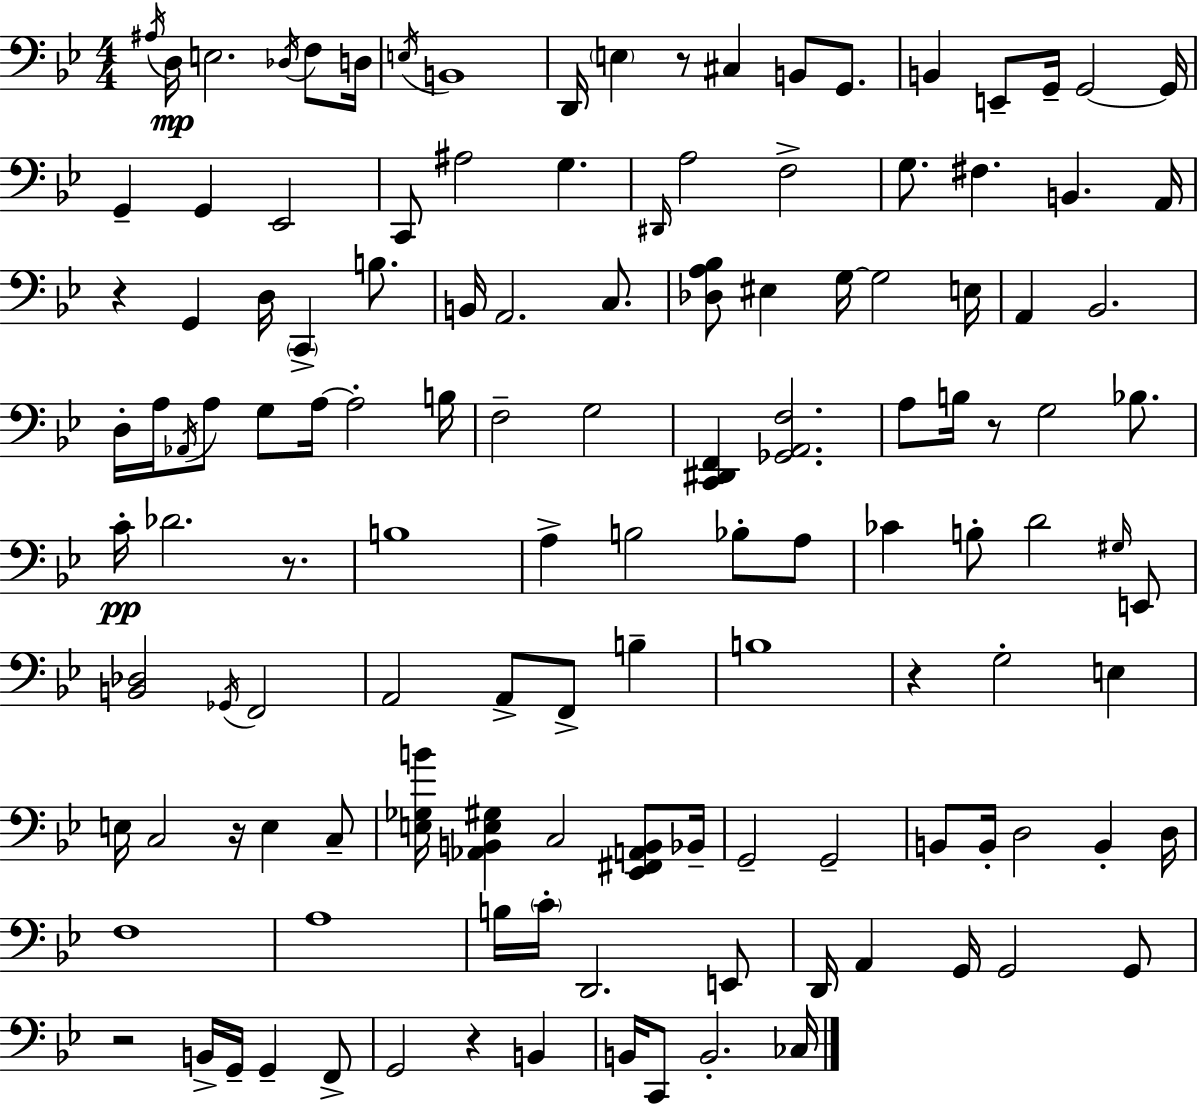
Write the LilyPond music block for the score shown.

{
  \clef bass
  \numericTimeSignature
  \time 4/4
  \key bes \major
  \acciaccatura { ais16 }\mp d16 e2. \acciaccatura { des16 } f8 d16 | \acciaccatura { e16 } b,1 | d,16 \parenthesize e4 r8 cis4 b,8 g,8. | b,4 e,8-- g,16-- g,2~ g,16 | \break g,4-- g,4 ees,2 | c,8 ais2 g4. | \grace { dis,16 } a2 f2-> | g8. fis4. b,4. a,16 | \break r4 g,4 d16 \parenthesize c,4-> b8. | b,16 a,2. c8. | <des a bes>8 eis4 g16~ g2 e16 | a,4 bes,2. | \break d16-. a16 \acciaccatura { aes,16 } a8 g8 a16~ a2-. b16 | f2-- g2 | <c, dis, f,>4 <ges, a, f>2. | a8 b16 r8 g2 bes8. | \break c'16-.\pp des'2. r8. | b1 | a4-> b2 bes8-. a8 | ces'4 b8-. d'2 \grace { gis16 } e,8 | \break <b, des>2 \acciaccatura { ges,16 } f,2 | a,2 a,8-> f,8-> b4-- | b1 | r4 g2-. e4 | \break e16 c2 r16 e4 c8-- | <e ges b'>16 <aes, b, e gis>4 c2 <ees, fis, a, b,>8 bes,16-- | g,2-- g,2-- | b,8 b,16-. d2 b,4-. d16 | \break f1 | a1 | b16 \parenthesize c'16-. d,2. e,8 | d,16 a,4 g,16 g,2 g,8 | \break r2 b,16-> g,16-- g,4-- f,8-> | g,2 r4 b,4 | b,16 c,8 b,2.-. ces16 | \bar "|."
}